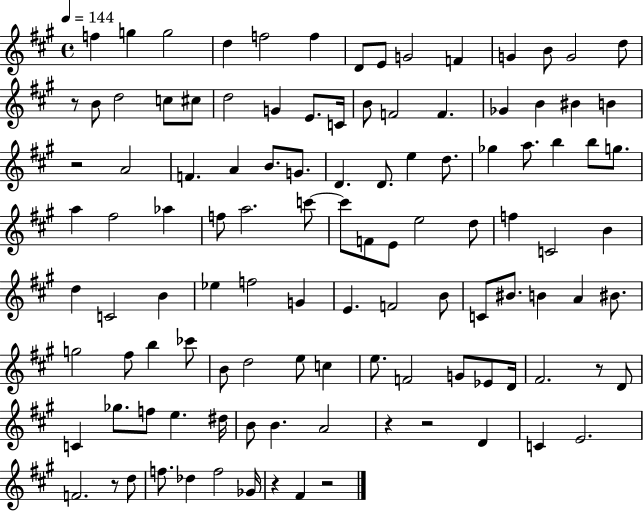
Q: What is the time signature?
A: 4/4